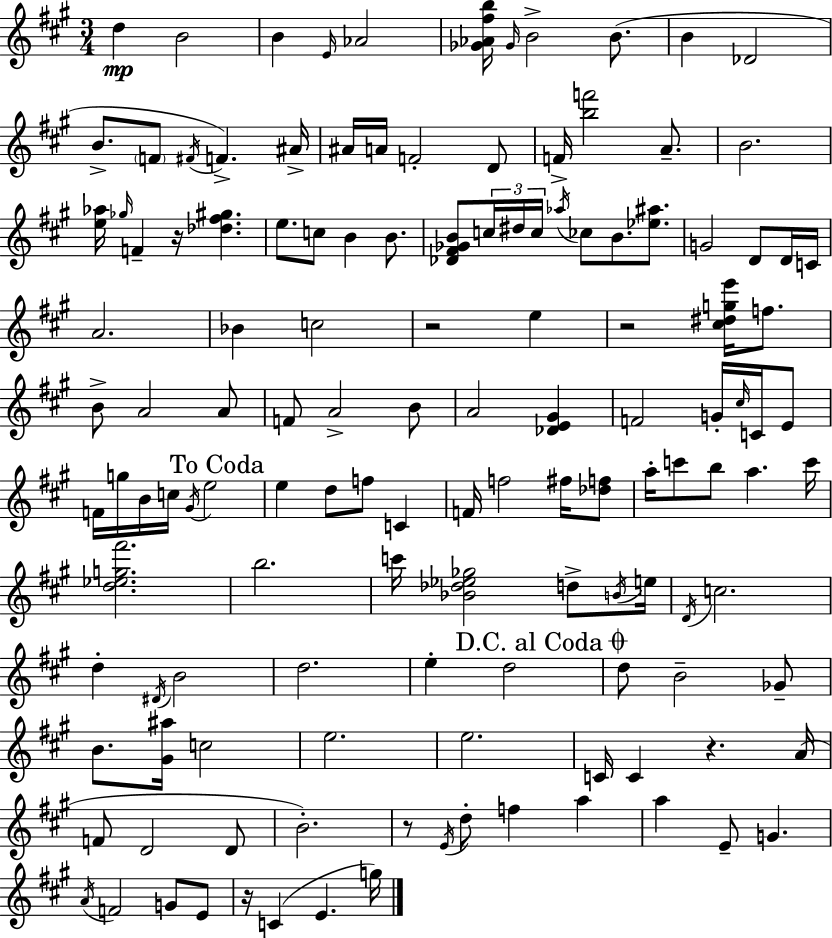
X:1
T:
M:3/4
L:1/8
K:A
!mp!d2 B4 | B2 {E/2} _A4 | [_G_Afb]/2 {_G/2} !accent!B4 (B3/2 | B2 _D4 |
!accent!B3/2 =F {/^F/2} !accent!=F3) !accent!^A/2 | ^A/2 =A/2 .=F4 D | !accent!=F/2 [b=f']4 !tenuto!A3/2 | B6 |
[e_a]/2 {_g/2} !tenuto!=F2 z/2 [_d^f^g]3 | e3/2 =c B2 B3/2 | [_DF_GB] (3=c/2 ^d/2 =c/2 {/_a/2} _c B3/2 [_e^a]3/2 | =G4 D D/2 =C/2 |
A6 | _B2 =c4 | z4 e2 | z4 [c^d=ge']/2 =f3/2 |
!accent!B A4 A | =F !accent!A4 B | A4 [_DEG]2 | =F4 .=G/2 {c/2} =C/2 E |
=F/2 =g/2 B/2 =c/2 {/^G/2} e4 "^To Coda"| e2 d =f =C2 | =F/2 =f4 ^f/2 [_d=f] | .a/2 =c' b a3 =c'/2 |
[d_e=gf']6 | b6 | =c'/2 [_B_d_e_g]4 !accent!=d {/=B/2} =e/2 | {/D/2} =c6 |
.d2 {/^D/2} B4 | d6 | .e2 d4 "^D.C. al Coda"| !coda!d !tenuto!B4 !tenuto!_G |
B3/2 [G^a]/2 =c4 | e6 | e6 | =C/2 =C2 z3 (A/2 |
=F D4 D | .B6) | z {/E/2} .d =f2 a2 | a2 !tenuto!E =G3 |
{/A/2} =F4 =G E | z/2 (=C2 E3 =g/2) |]